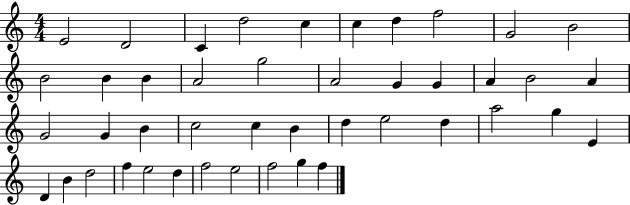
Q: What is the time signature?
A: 4/4